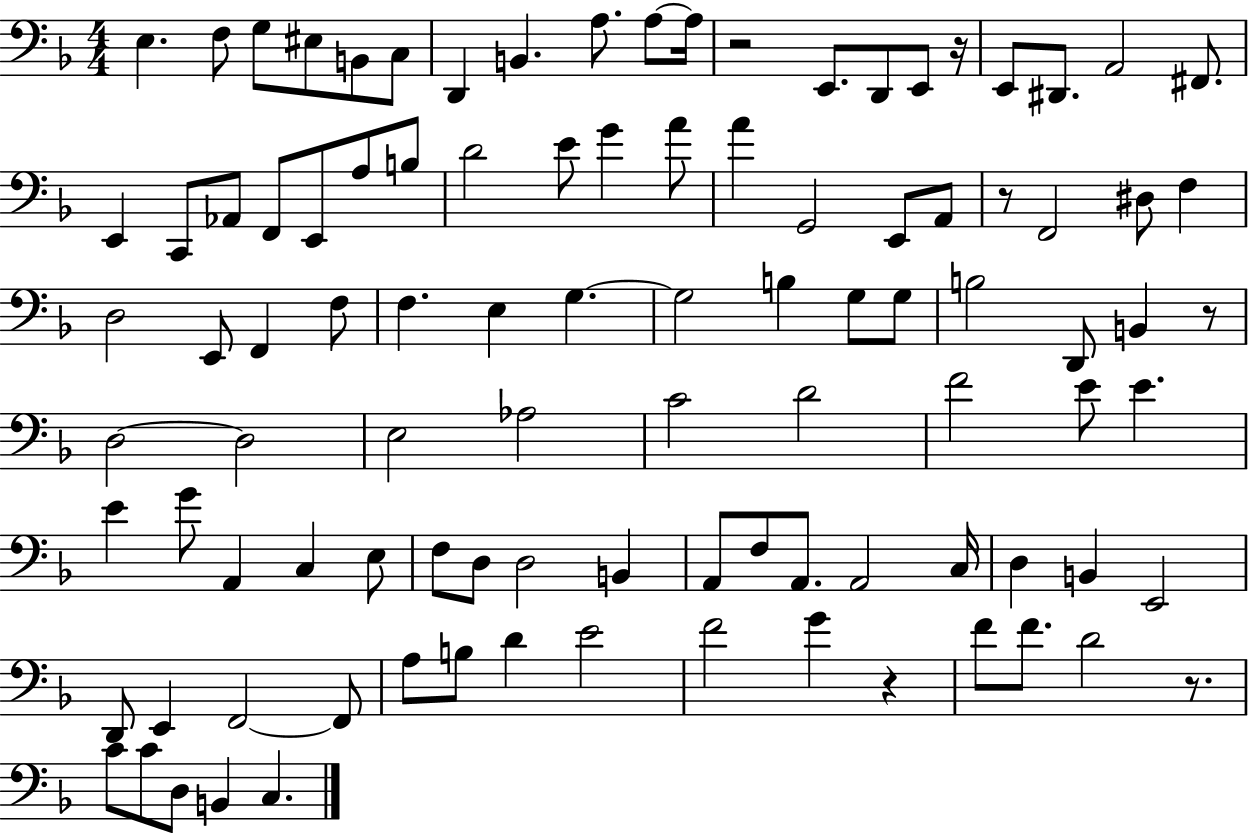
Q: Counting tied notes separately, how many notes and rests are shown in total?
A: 100